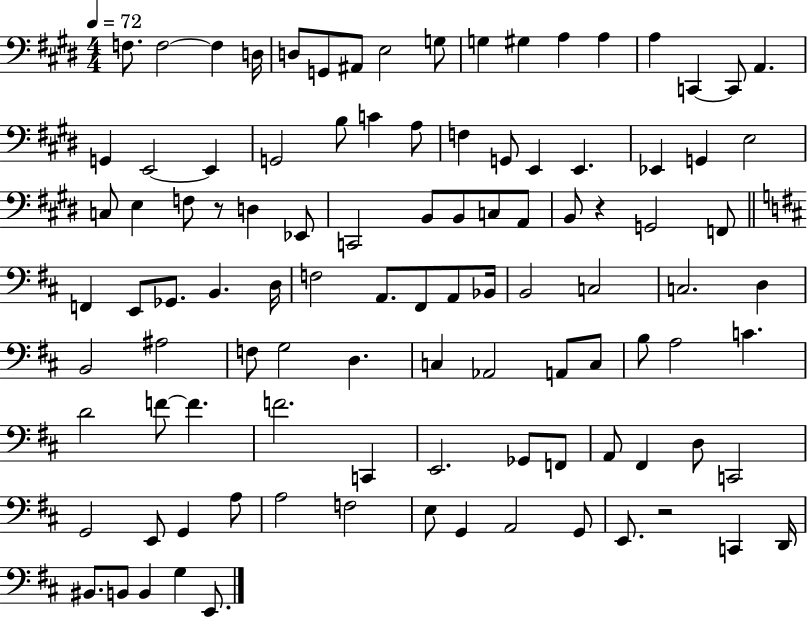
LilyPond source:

{
  \clef bass
  \numericTimeSignature
  \time 4/4
  \key e \major
  \tempo 4 = 72
  f8. f2~ f4 d16 | d8 g,8 ais,8 e2 g8 | g4 gis4 a4 a4 | a4 c,4~ c,8 a,4. | \break g,4 e,2~ e,4 | g,2 b8 c'4 a8 | f4 g,8 e,4 e,4. | ees,4 g,4 e2 | \break c8 e4 f8 r8 d4 ees,8 | c,2 b,8 b,8 c8 a,8 | b,8 r4 g,2 f,8 | \bar "||" \break \key d \major f,4 e,8 ges,8. b,4. d16 | f2 a,8. fis,8 a,8 bes,16 | b,2 c2 | c2. d4 | \break b,2 ais2 | f8 g2 d4. | c4 aes,2 a,8 c8 | b8 a2 c'4. | \break d'2 f'8~ f'4. | f'2. c,4 | e,2. ges,8 f,8 | a,8 fis,4 d8 c,2 | \break g,2 e,8 g,4 a8 | a2 f2 | e8 g,4 a,2 g,8 | e,8. r2 c,4 d,16 | \break bis,8. b,8 b,4 g4 e,8. | \bar "|."
}